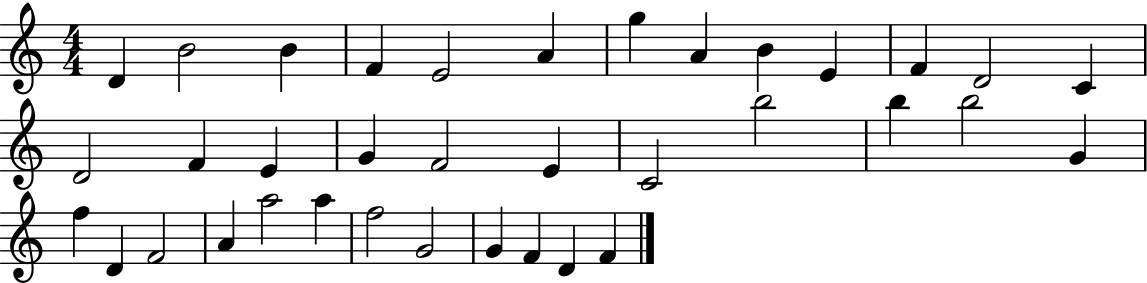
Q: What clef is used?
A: treble